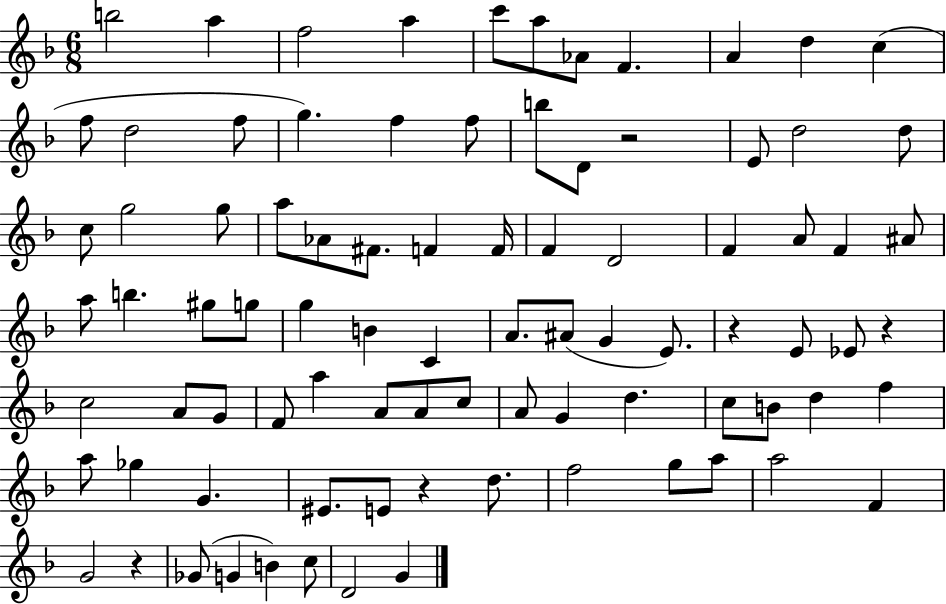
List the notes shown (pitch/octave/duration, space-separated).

B5/h A5/q F5/h A5/q C6/e A5/e Ab4/e F4/q. A4/q D5/q C5/q F5/e D5/h F5/e G5/q. F5/q F5/e B5/e D4/e R/h E4/e D5/h D5/e C5/e G5/h G5/e A5/e Ab4/e F#4/e. F4/q F4/s F4/q D4/h F4/q A4/e F4/q A#4/e A5/e B5/q. G#5/e G5/e G5/q B4/q C4/q A4/e. A#4/e G4/q E4/e. R/q E4/e Eb4/e R/q C5/h A4/e G4/e F4/e A5/q A4/e A4/e C5/e A4/e G4/q D5/q. C5/e B4/e D5/q F5/q A5/e Gb5/q G4/q. E#4/e. E4/e R/q D5/e. F5/h G5/e A5/e A5/h F4/q G4/h R/q Gb4/e G4/q B4/q C5/e D4/h G4/q